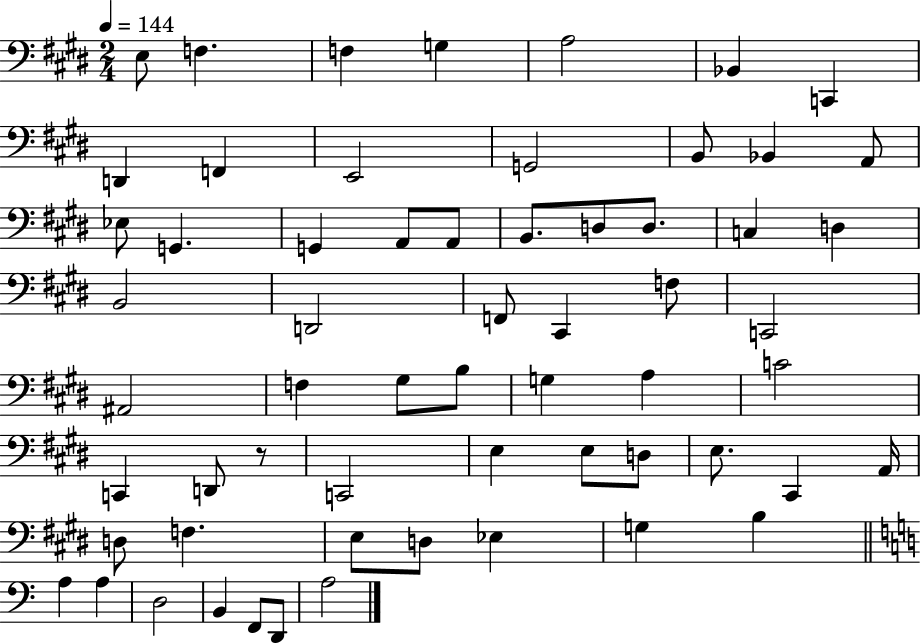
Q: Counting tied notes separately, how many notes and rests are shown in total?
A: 61